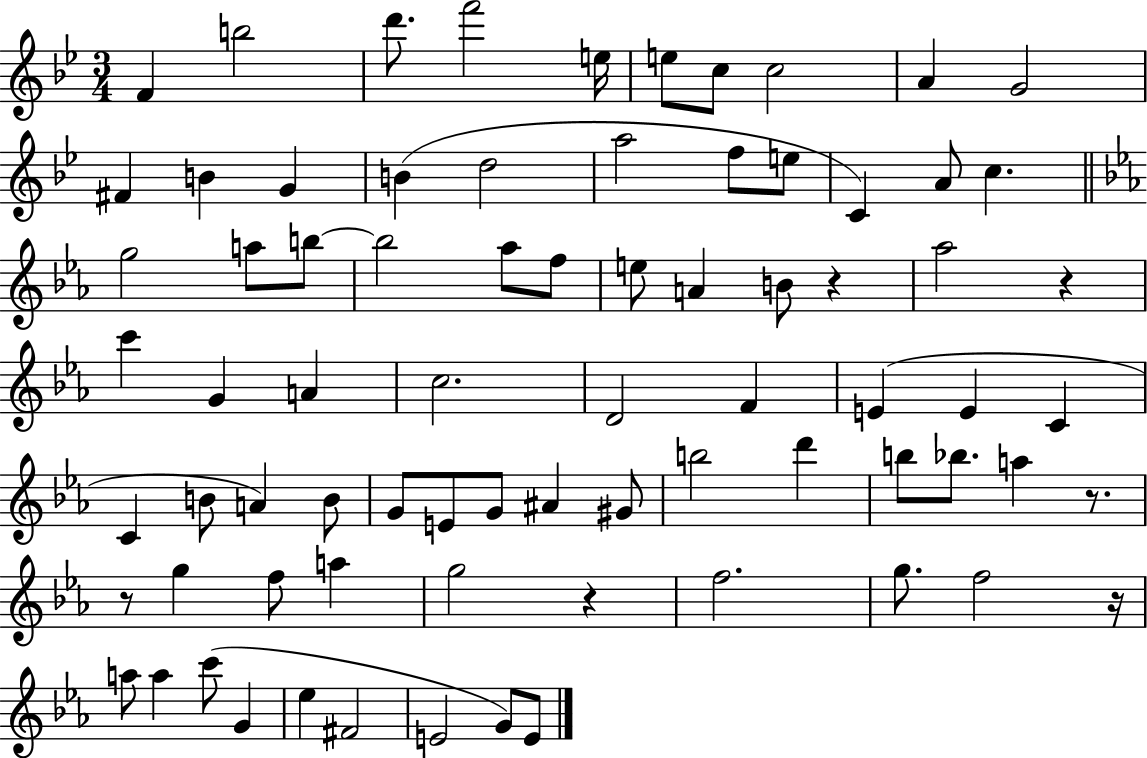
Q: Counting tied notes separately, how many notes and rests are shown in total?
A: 76